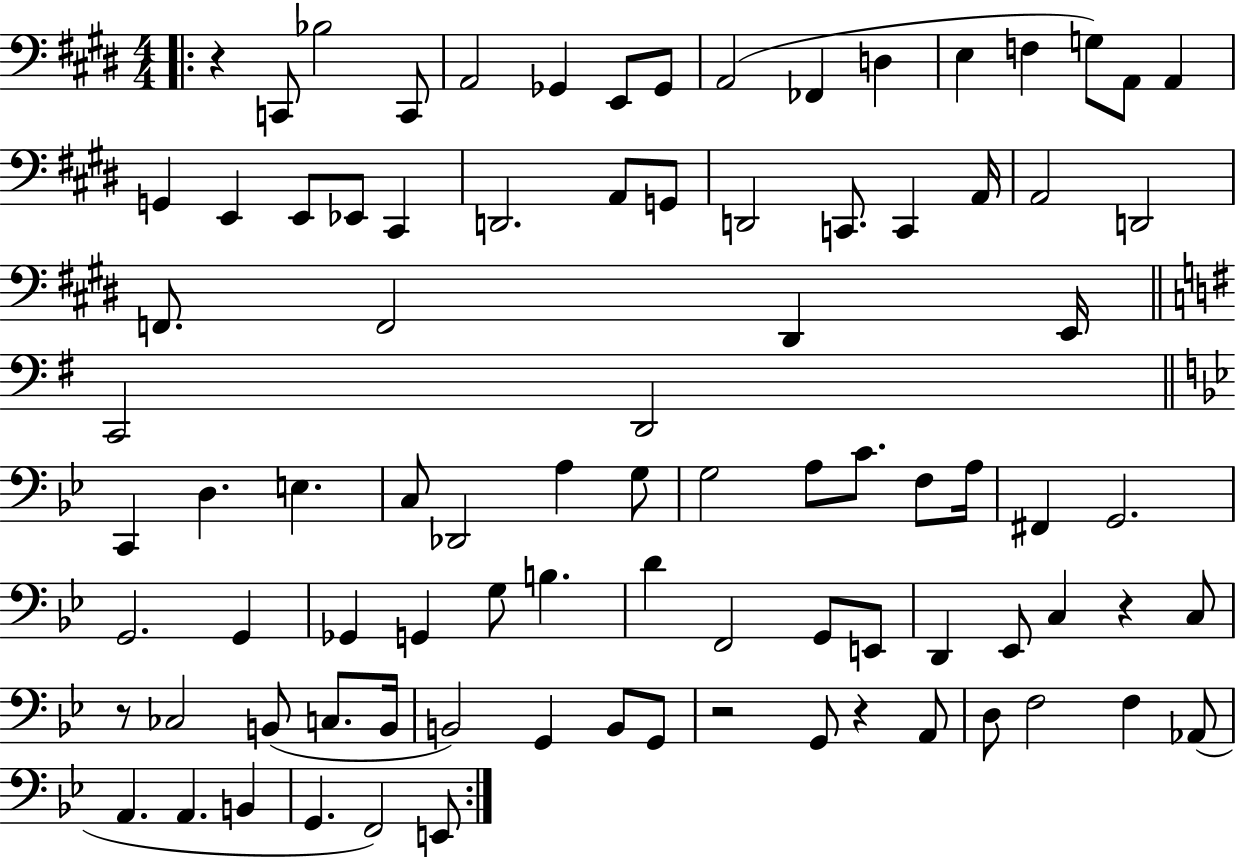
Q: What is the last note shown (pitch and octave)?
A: E2